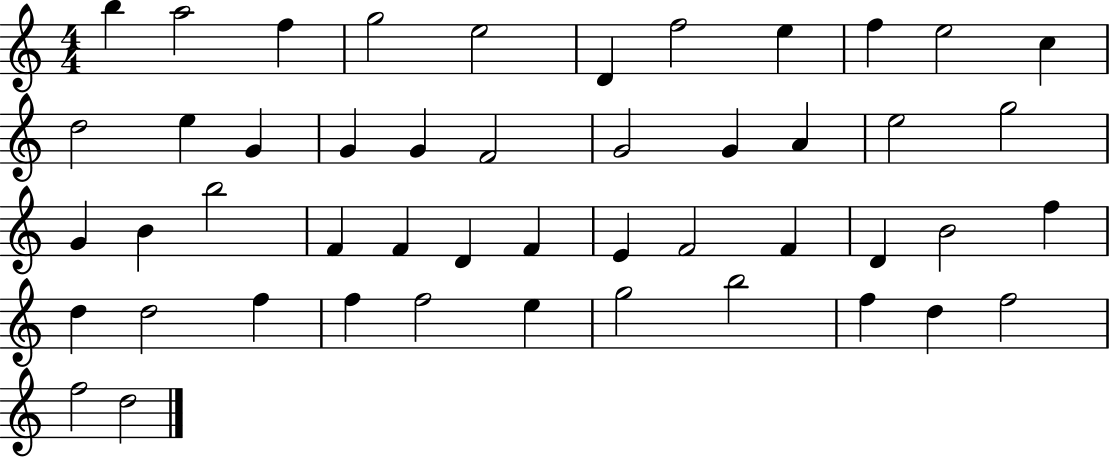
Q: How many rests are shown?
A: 0